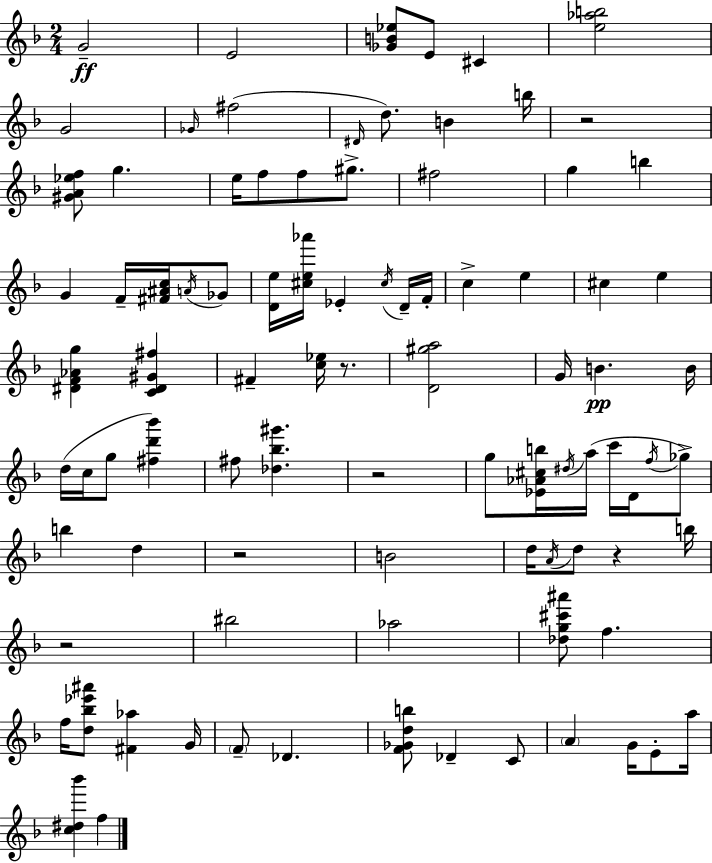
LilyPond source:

{
  \clef treble
  \numericTimeSignature
  \time 2/4
  \key f \major
  g'2--\ff | e'2 | <ges' b' ees''>8 e'8 cis'4 | <e'' aes'' b''>2 | \break g'2 | \grace { ges'16 }( fis''2 | \grace { dis'16 } d''8.) b'4 b''16 | r2 | \break <gis' a' ees'' f''>8 g''4. | e''16 f''8 f''8 gis''8.-> | fis''2 | g''4 b''4 | \break g'4 f'16-- <fis' ais' c''>16 \acciaccatura { a'16 } ges'8 | <d' e''>16 <cis'' e'' aes'''>16 ees'4-. \acciaccatura { cis''16 } d'16-- f'16-. | c''4-> e''4 | cis''4 e''4 | \break <dis' f' aes' g''>4 <c' dis' gis' fis''>4 | fis'4-- <c'' ees''>16 r8. | <d' gis'' a''>2 | g'16 b'4.\pp b'16 | \break d''16( c''16 g''8 <fis'' d''' bes'''>4) | fis''8 <des'' bes'' gis'''>4. | r2 | g''8 <ees' aes' cis'' b''>16 \acciaccatura { dis''16 }( a''16 c'''16 d'16 \acciaccatura { f''16 } ges''8->) | \break b''4 d''4 | r2 | b'2 | d''16 \acciaccatura { a'16 } d''8 r4 b''16 | \break r2 | bis''2 | aes''2 | <des'' g'' cis''' ais'''>8 f''4. | \break f''16 <d'' bes'' ees''' ais'''>8 <fis' aes''>4 g'16 | \parenthesize f'8-- des'4. | <f' ges' d'' b''>8 des'4-- c'8 | \parenthesize a'4 g'16 e'8-. a''16 | \break <c'' dis'' bes'''>4 f''4 | \bar "|."
}